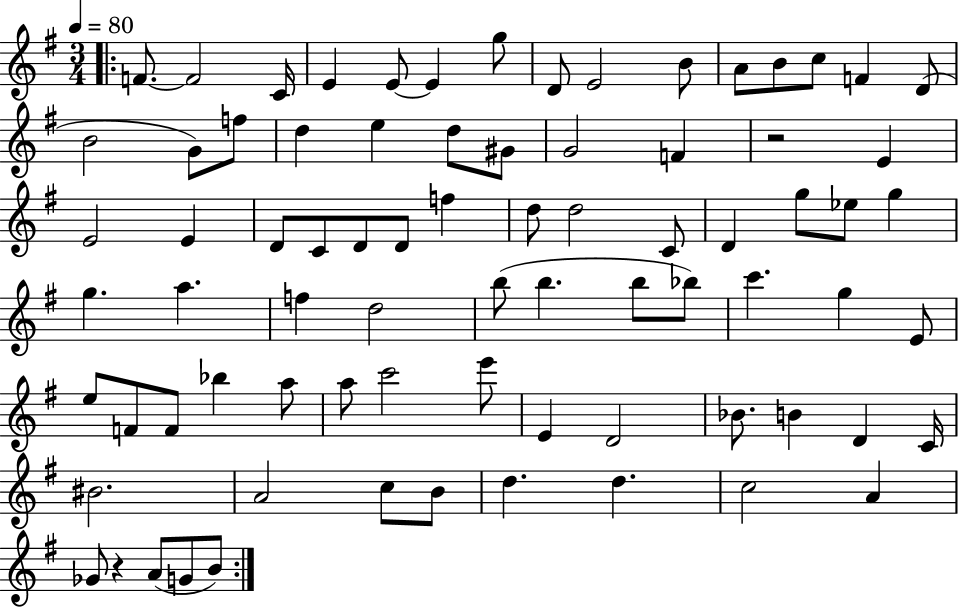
X:1
T:
M:3/4
L:1/8
Q:1/4=80
K:G
|: =F3/2- =F4 C/2 | E2 E- E2 g | D E4 B | A B c =F2 (D |
B4 G) =f | d2 e2 d ^G | G4 =F2 | z4 E2 |
E4 E2 | D C D D =f2 | d d4 C | D2 g _e g2 |
g3 a3 | =f2 d4 | (b b3 b _b) | c'3 g2 E |
e =F =F _b2 a | a c'4 e' | E2 D4 | _B3/2 =B2 D2 C/2 |
^B6 | A4 c B | d3 d3 | c4 A2 |
_G z2 (A =G B) :|